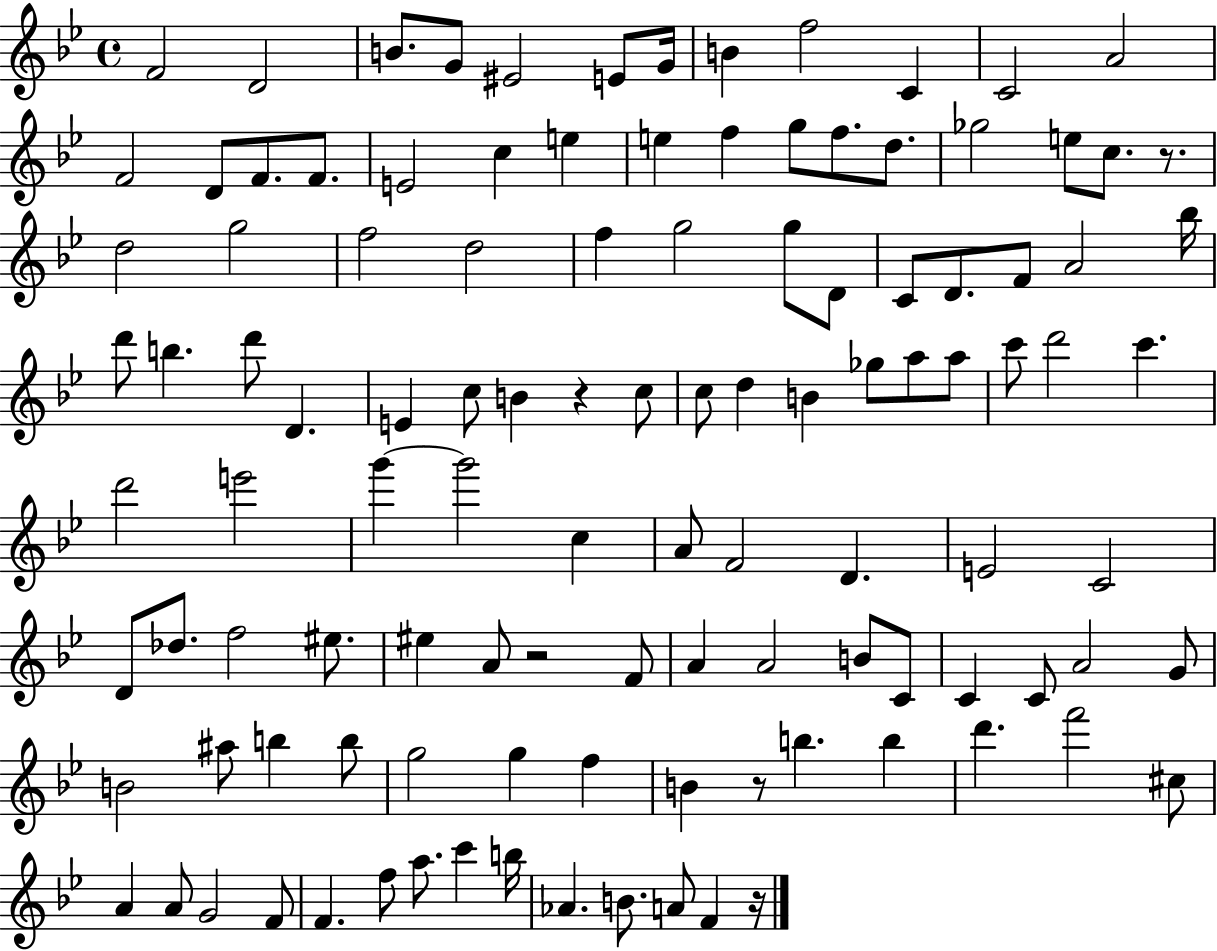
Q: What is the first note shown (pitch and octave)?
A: F4